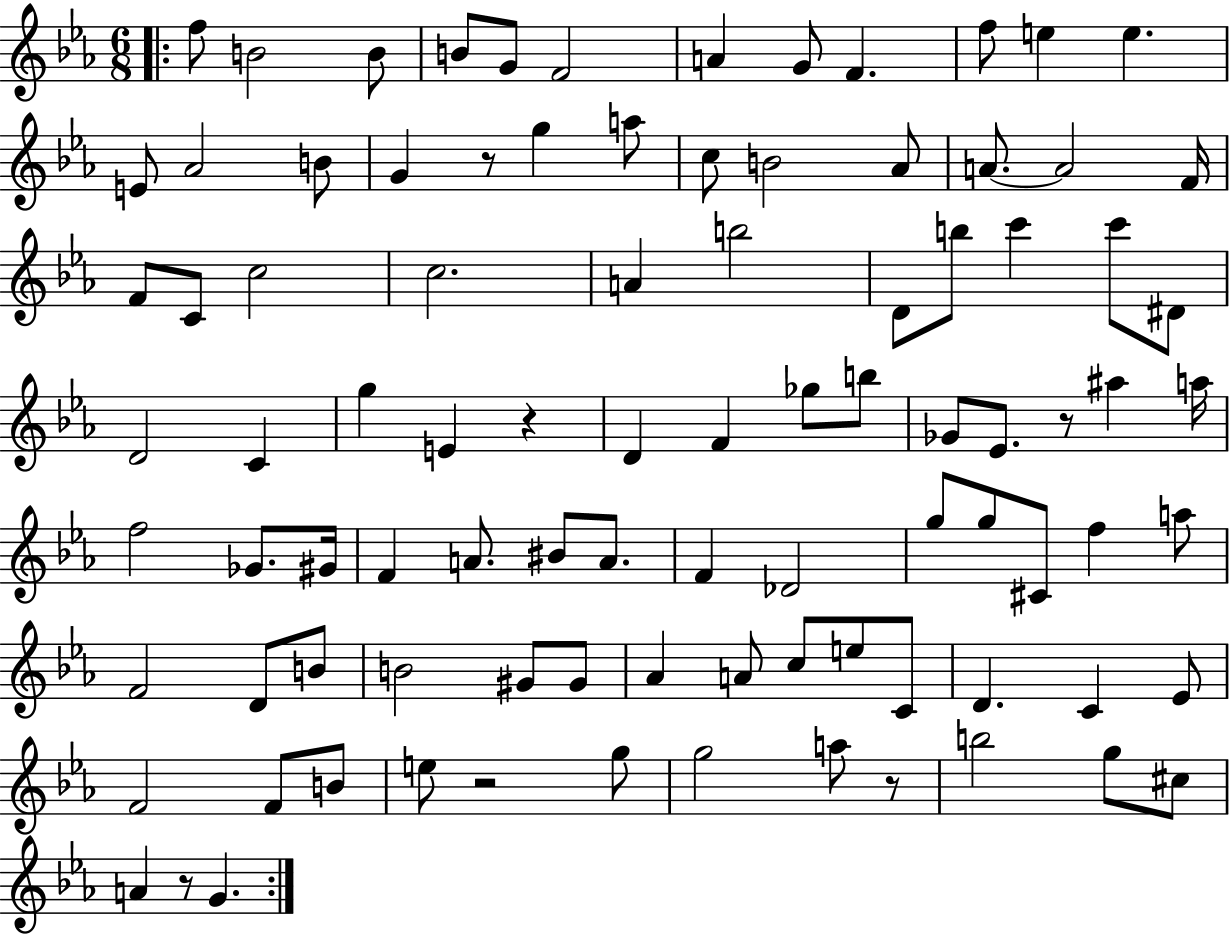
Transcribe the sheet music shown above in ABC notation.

X:1
T:
M:6/8
L:1/8
K:Eb
|: f =B4 =B | =B G F4 | =A2 G F3 | f =e2 =e3 |
=E A4 =B | G2 z g2 =a | c =B4 A | =A3/2- =A4 F/2 |
F C c4 | c6 | =A2 =b4 | D =b c'2 c' ^D |
D4 C2 | g2 =E2 z2 | D2 F2 _g =b | _G E3/2 z ^a2 =a/2 |
f4 _G3/2 ^G/2 | F2 =A3/2 ^B =A3/2 | F2 _D4 | g g ^C f2 =a |
F4 D =B | =B4 ^G ^G | A2 =A c =e C | D3 C2 E |
F4 F =B | =e z4 g | g4 =a z | =b4 g ^c |
=A2 z G3 :|